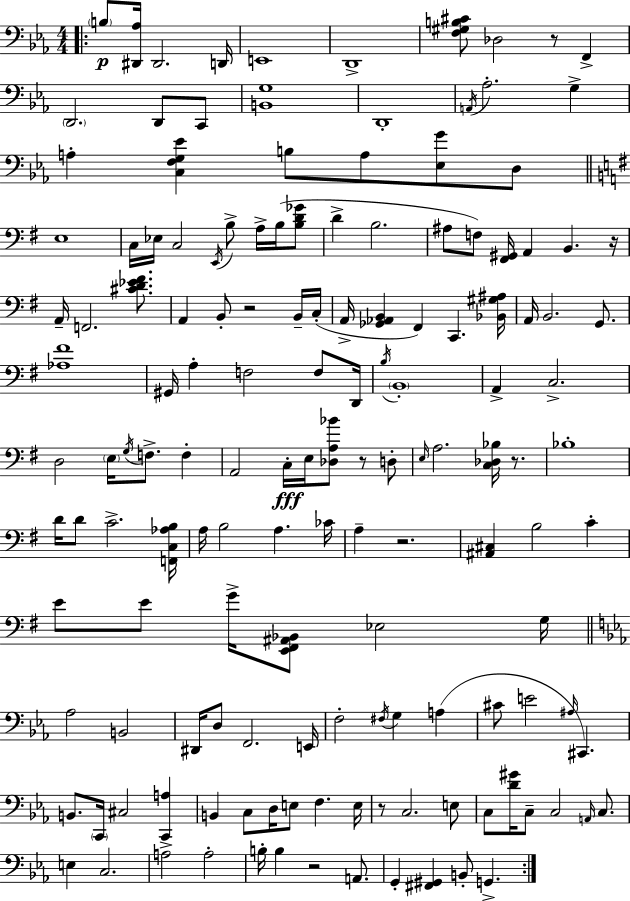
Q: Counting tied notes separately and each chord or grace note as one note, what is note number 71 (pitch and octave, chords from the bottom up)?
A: C3